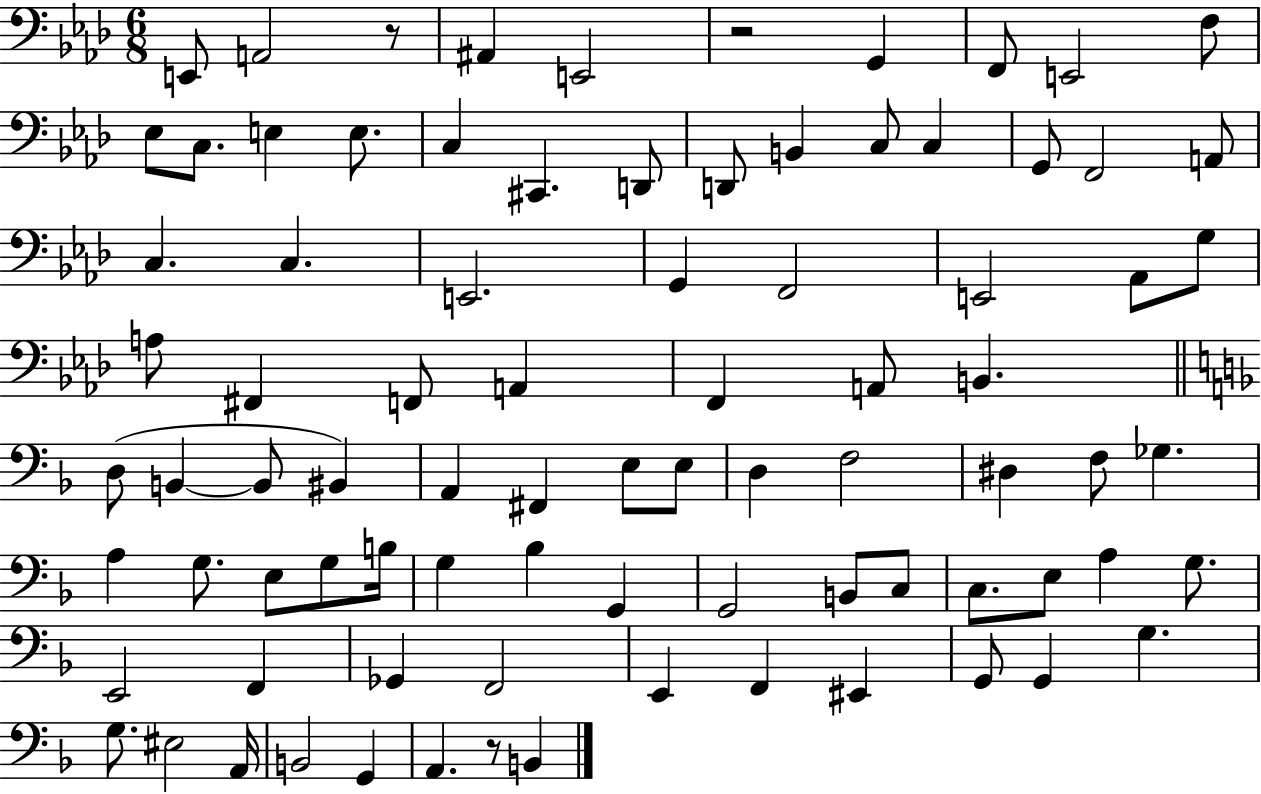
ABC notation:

X:1
T:
M:6/8
L:1/8
K:Ab clef=bass
=E,, =A,,4 z | ^A,,2 =E,,4 | z4 G,,2 | F,, =E,,4 F, |
E, C,3/2 =E,2 =E,3/2 | C,2 ^C,,3 =D,, | =D,, =B,,2 C, C,2 | G,, F,,4 =A,, |
C,3 C,3 | =E,,6 | G,,2 F,,4 | =E,,4 A,, G, |
=A, ^F,,2 =F,, =A,,2 | F,,2 =A,, =B,,3 ||
K:Dm clef=bass
(D, =B,,2- =B,, ^B,,2) | A,,2 ^F,,2 E, E, | D,2 F,4 | ^D,2 F, _G,3 |
A,2 G,3/2 E, G, =B,/2 | G,2 B,2 G,,2 | G,,4 =B,, C, | C,3/2 E, A,2 G,3/2 |
E,,4 F,,2 | _G,,2 F,,4 | E,,2 F,,2 ^E,,2 | G,, G,,2 G,3 |
G,3/2 ^E,4 A,,/2 | =B,,4 G,,2 | A,,3 z =B,,2 |]